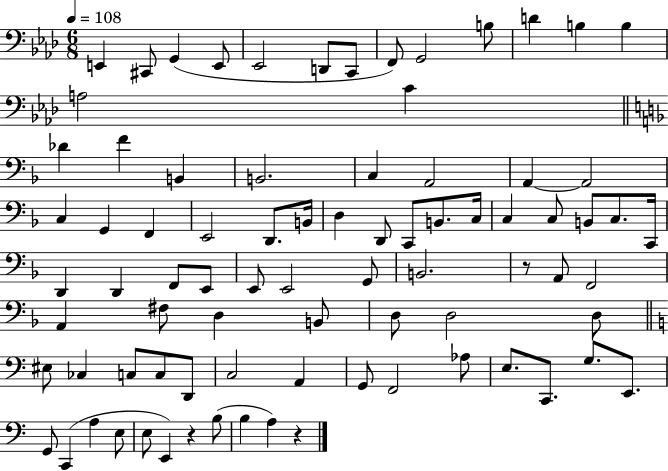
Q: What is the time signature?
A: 6/8